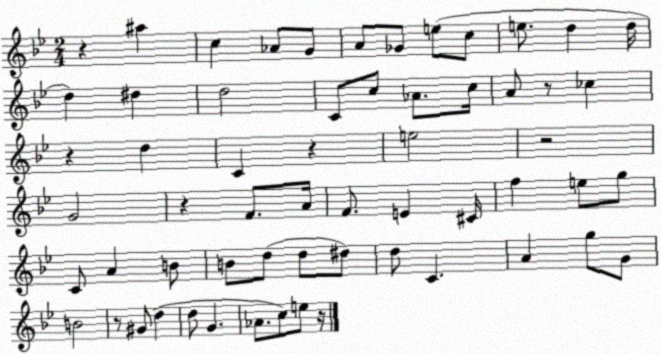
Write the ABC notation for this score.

X:1
T:
M:2/4
L:1/8
K:Bb
z2 ^a2 | c2 _A G | A _G (=e c | =e3/2 d2 d/2 |
d2) ^d2 | d4 | C c _A3/2 c/2 | A z _c2 |
z2 d2 | C2 z2 | =e4 | z4 |
G4 | z2 F3/2 A/2 | F3/2 =E2 ^C/2 | f2 =e g |
C A2 =B | =B (d d ^d) | d C3 | A2 g G |
=B4 | z (^G d2 | d G3 | _A3/2 c) =e z/2 |]